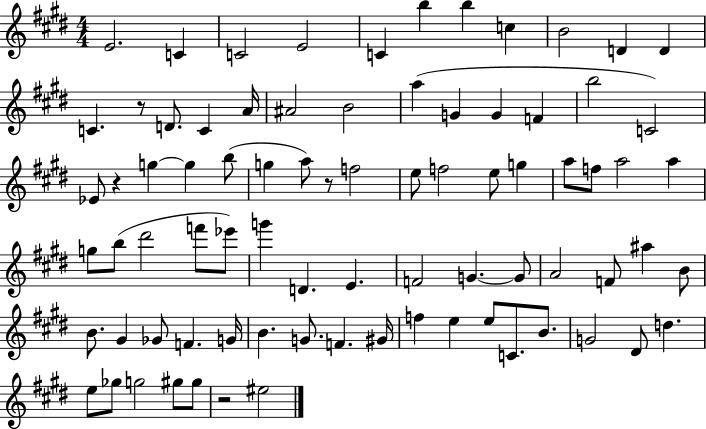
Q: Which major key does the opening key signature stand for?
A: E major